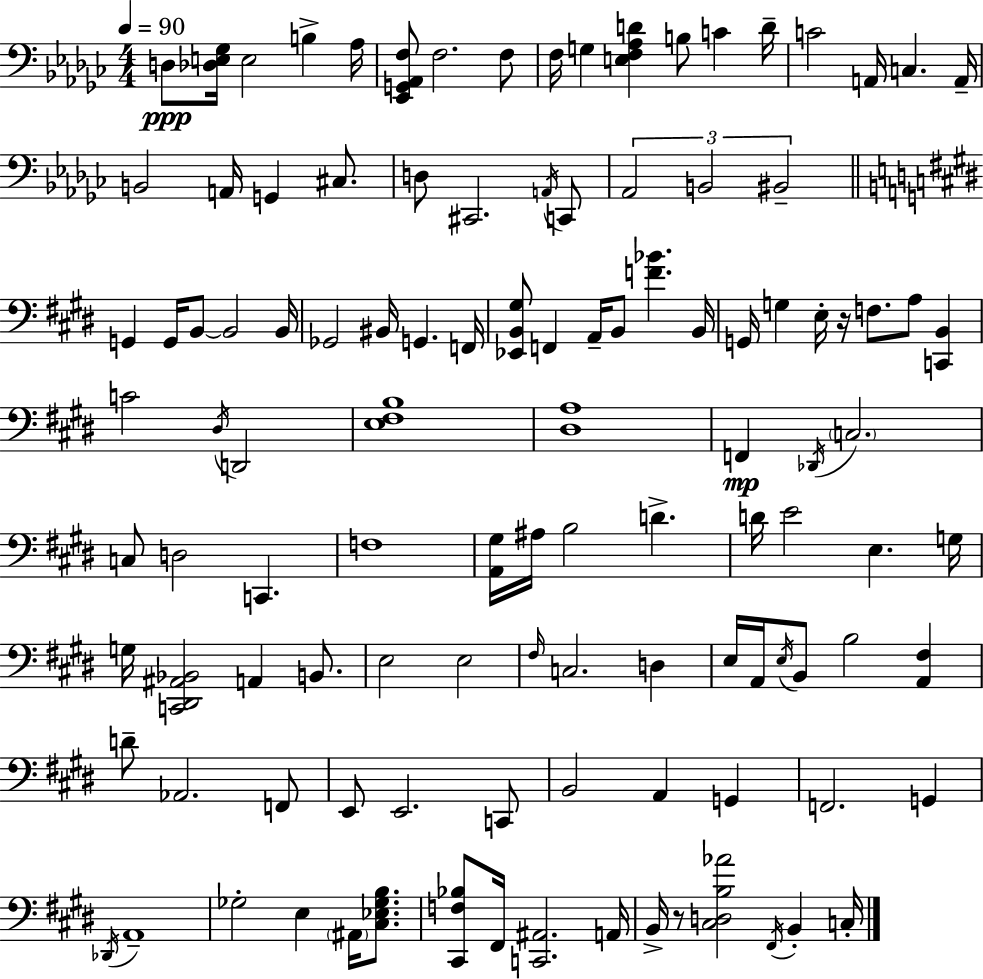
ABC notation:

X:1
T:
M:4/4
L:1/8
Q:1/4=90
K:Ebm clef=bass
!ppp!=D, [_D,=E,G,]/2 =E,4 !accent!=B,2 A,/2 | [E,,=G,,A,,F,] F,6 F, | F,/2 =G,2 [=E,F,A,=D]2 =B, =C2 !tenuto!=D/2 | =C4 =A,,/2 =C,3 !tenuto!=A,,/2 |
=B,,4 =A,,/2 =G,,2 ^C,3/2 | =D, ^C,,6 {/=A,,/2} =C,, | (3A,,4 =B,,4 !tenuto!^B,,4 ||
K:E clef=bass
=G,,2 =G,,/2 B,,- B,,4 B,,/2 | _G,,4 ^B,,/2 =G,,3 =F,,/2 | [_E,,B,,G,] =F,,2 !tenuto!A,,/2 B,, [=F_B]3 =B,,/2 | =G,,/2 =G,2 .E,/2 z/2 =F,3/2 A, [=C,,B,,]2 |
=C4 {/D,/2} =D,,4 | [E,F,B,]8 | [D,A,]8 | !mp!=F,,2 {/_D,,/2} =C,6 |
=C, =D,4 =C,,3 | =F,8 | [A,,G,]/2 ^A,/2 B,4 !accent!=D3 | =D/2 E4 E,3 =G,/2 |
=G,/2 [=C,,D,,^A,,_B,,]4 =A,,2 =B,,3/2 | E,4 E,4 | {F,/2} =C,6 =D,2 | E,/2 A,,/2 {/E,/2} B,, B,4 [A,,F,]2 |
!tenuto!=D _A,,6 =F,, | E,, E,,6 =C,, | B,,4 A,,2 =G,,2 | =F,,6 =G,,2 |
{/_D,,/2} !tenuto!A,,8 | ._G,4 E,2 ^A,,/2 [C,_E,_G,B,]3/2 | [C,,=F,_B,] ^F,,/2 [=C,,^A,,]6 =A,,/2 | !accent!B,,/2 z [C,=D,B,_A]4 {/F,,/2} .B,,2 .=C,/2 |]